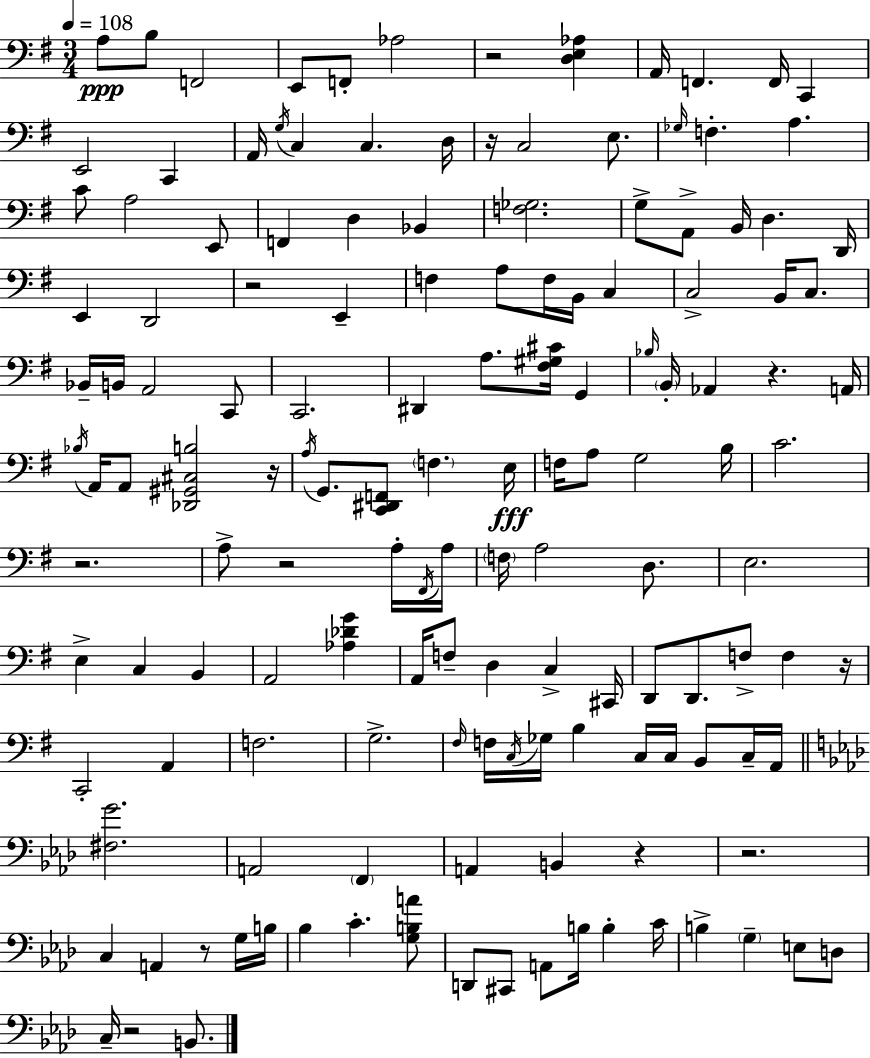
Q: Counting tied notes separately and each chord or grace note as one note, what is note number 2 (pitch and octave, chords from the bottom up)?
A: B3